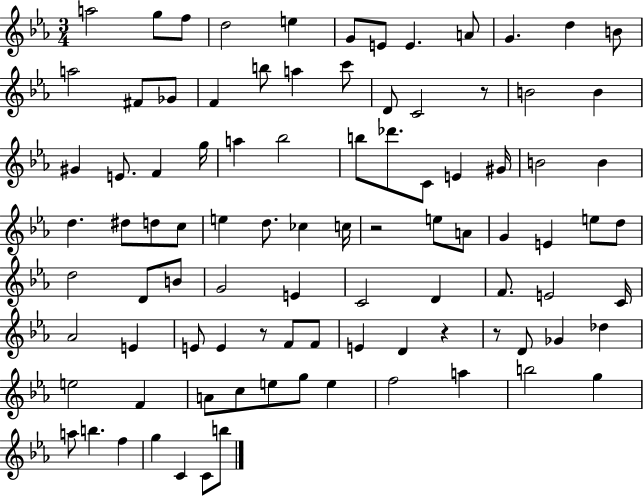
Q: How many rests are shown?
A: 5